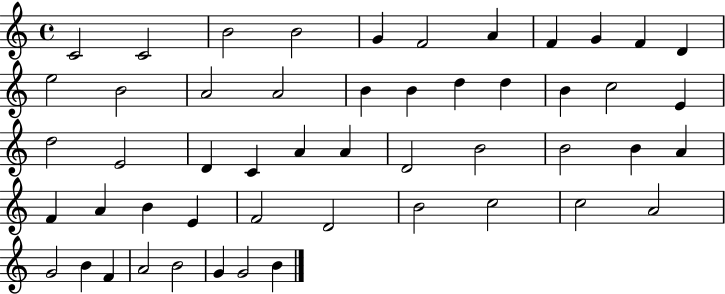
C4/h C4/h B4/h B4/h G4/q F4/h A4/q F4/q G4/q F4/q D4/q E5/h B4/h A4/h A4/h B4/q B4/q D5/q D5/q B4/q C5/h E4/q D5/h E4/h D4/q C4/q A4/q A4/q D4/h B4/h B4/h B4/q A4/q F4/q A4/q B4/q E4/q F4/h D4/h B4/h C5/h C5/h A4/h G4/h B4/q F4/q A4/h B4/h G4/q G4/h B4/q